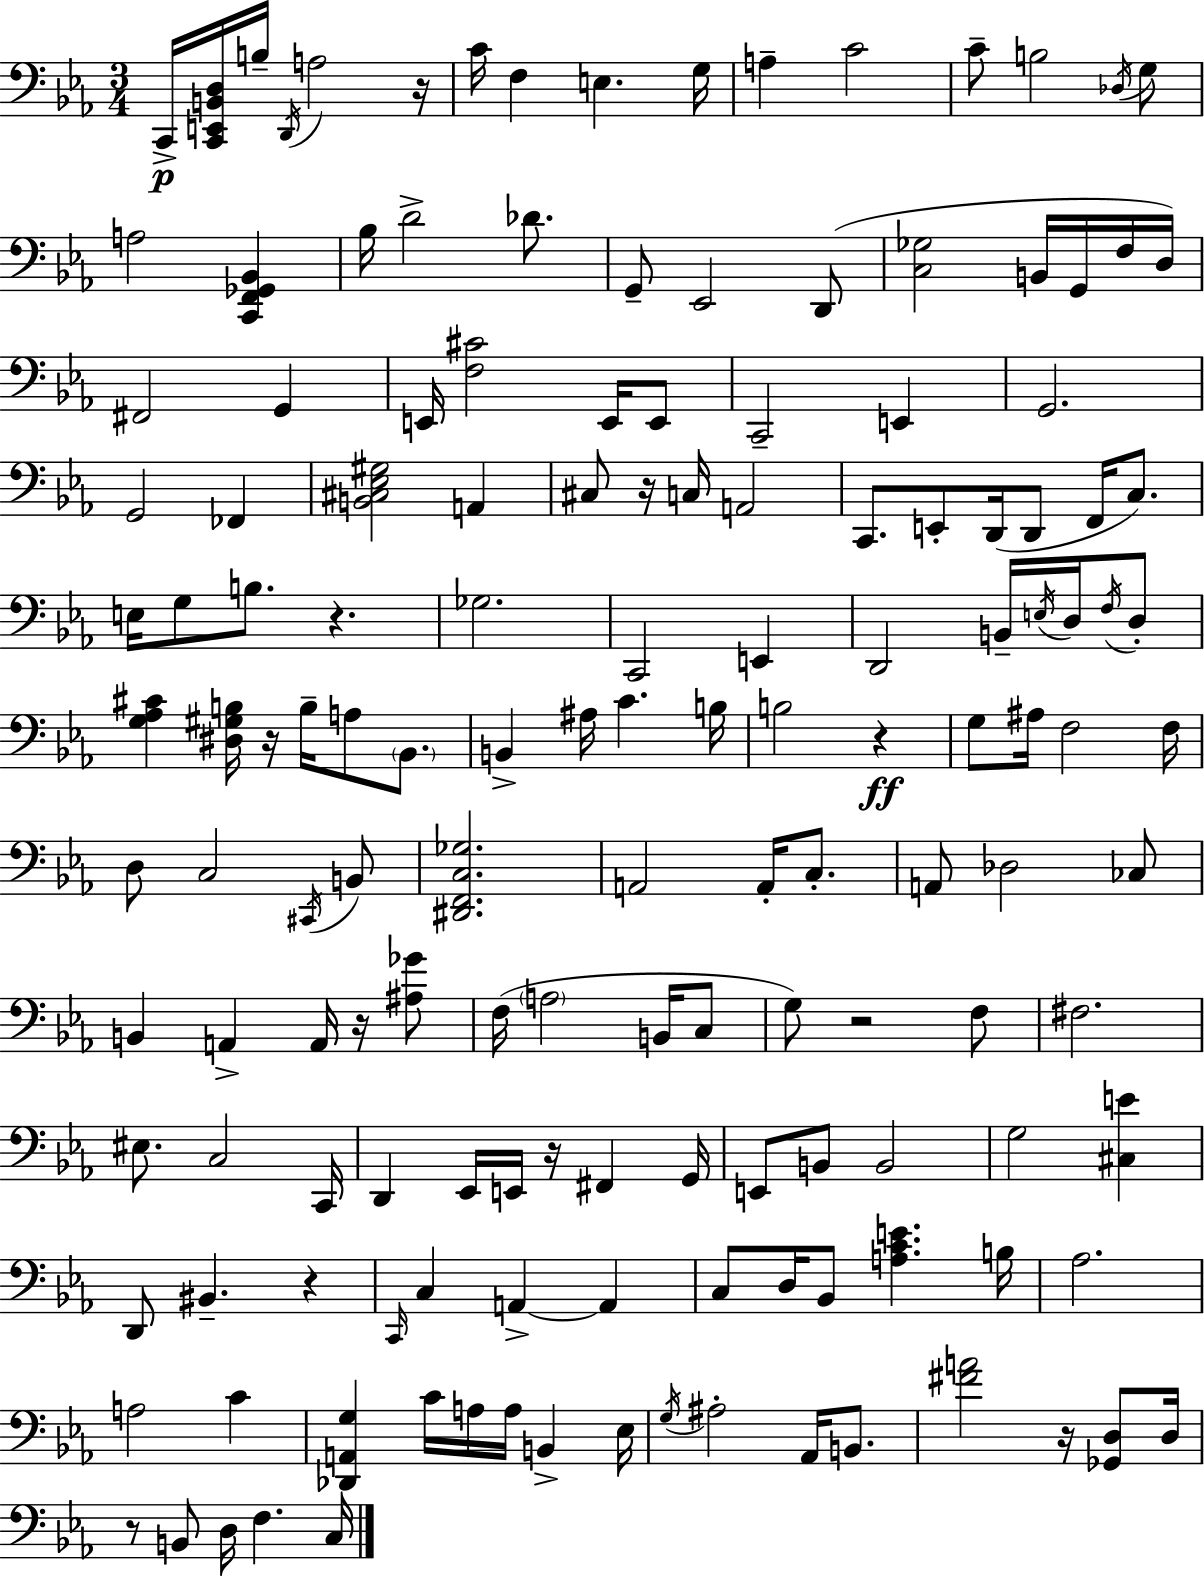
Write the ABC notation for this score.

X:1
T:
M:3/4
L:1/8
K:Eb clef=bass
!p!!accent!C,,/2 [C,,=E,,=B,,D,]/2 !tenuto!=B,/2 {/D,,/2} =A,4 z/2 | C/2 F,2 =E,3 G,/2 | !tenuto!=A,2 C4 | !tenuto!C =B,4 {/_D,/2} G, |
=A,4 [C,,F,,_G,,B,,]2 | B,/2 !accent!D4 _D3/2 | !tenuto!G,, E,,4 (D,, | [C,_G,]4 =B,,/2 =G,,/2 F,/2 D,/2) |
^F,,4 G,,2 | =E,,/2 [F,^C]4 =E,,/2 =E,, | !tenuto!C,,4 =E,,2 | G,,6 |
G,,4 _F,,2 | [=B,,^C,E,^G,]4 =A,,2 | ^C, z/2 =C,/2 =A,,4 | C,,3/2 .=E,, (D,,/2 D,, F,,/2 C,3/2) |
=E,/2 G, =B,3/2 z3 | _G,6 | C,,4 =E,,2 | D,,4 !tenuto!=B,,/2 {/=E,/2} D,/2 {/F,/2} .D, |
[G,A,^C]2 [^D,^G,=B,]/2 z/2 !tenuto!=B,/2 =A, _B,,3/2 | !accent!=B,,2 ^A,/2 C3 =B,/2 | =B,4 !ff!z2 | G, ^A,/2 F,4 F,/2 |
D, C,4 {/^C,,/2} =B,, | [^D,,F,,C,_G,]6 | =A,,4 .=A,,/2 .C,3/2 | =A,, _D,4 _C, |
=B,,2 !accent!=A,,2 =A,,/2 z/2 [^A,_G] | (F,/2 =A,4 =B,,/2 C, | G,) z4 F, | ^F,6 |
^E,3/2 C,4 C,,/2 | D,,2 E,,/2 =E,,/2 z/2 ^F,,2 G,,/2 | =E,, =B,, =B,,4 | G,4 [^C,=E]2 |
D,, !tenuto!^B,,3 z2 | {C,,/2} C,2 !accent!=A,,2- =A,,2 | C, D,/2 B,, [=A,C=E]3 =B,/2 | A,6 |
=A,4 C2 | [_D,,=A,,G,]2 C/2 =A,/2 =A,/2 !accent!=B,,2 E,/2 | {/G,/2} .^A,4 _A,,/2 =B,,3/2 | [^F=A]4 z/2 [_G,,D,] D,/2 |
z =B,, D,/2 F,3 C,/2 |]